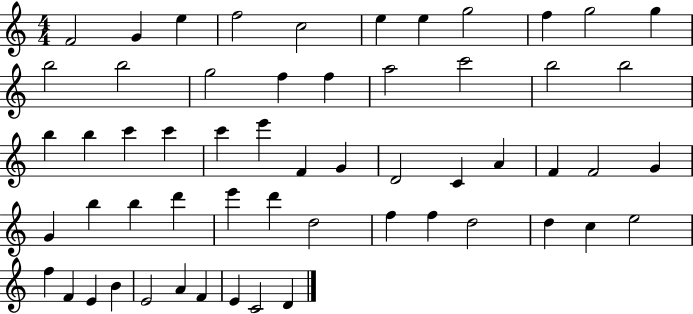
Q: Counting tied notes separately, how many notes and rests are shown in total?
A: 57